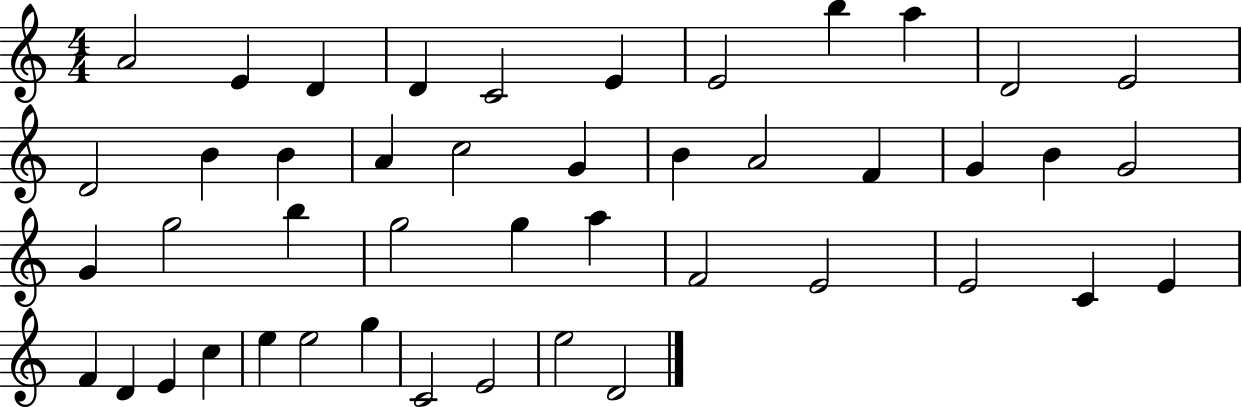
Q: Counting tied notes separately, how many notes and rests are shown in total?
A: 45